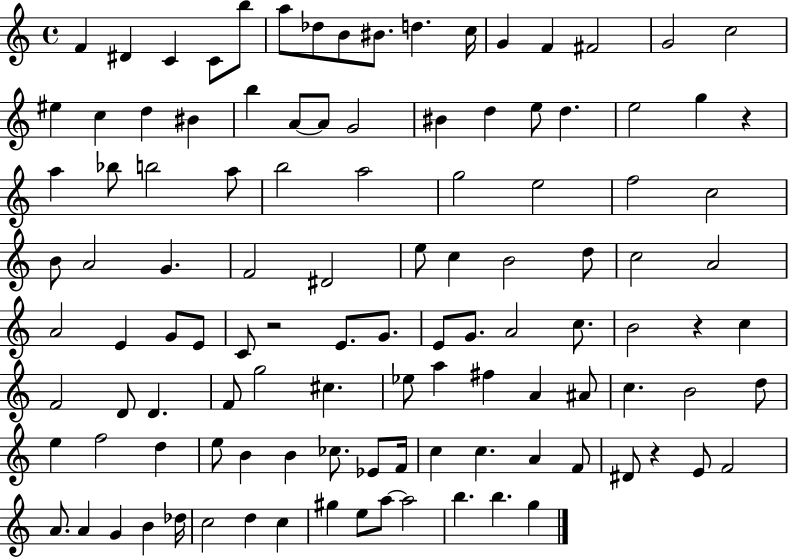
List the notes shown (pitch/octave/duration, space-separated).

F4/q D#4/q C4/q C4/e B5/e A5/e Db5/e B4/e B#4/e. D5/q. C5/s G4/q F4/q F#4/h G4/h C5/h E#5/q C5/q D5/q B#4/q B5/q A4/e A4/e G4/h B#4/q D5/q E5/e D5/q. E5/h G5/q R/q A5/q Bb5/e B5/h A5/e B5/h A5/h G5/h E5/h F5/h C5/h B4/e A4/h G4/q. F4/h D#4/h E5/e C5/q B4/h D5/e C5/h A4/h A4/h E4/q G4/e E4/e C4/e R/h E4/e. G4/e. E4/e G4/e. A4/h C5/e. B4/h R/q C5/q F4/h D4/e D4/q. F4/e G5/h C#5/q. Eb5/e A5/q F#5/q A4/q A#4/e C5/q. B4/h D5/e E5/q F5/h D5/q E5/e B4/q B4/q Cb5/e. Eb4/e F4/s C5/q C5/q. A4/q F4/e D#4/e R/q E4/e F4/h A4/e. A4/q G4/q B4/q Db5/s C5/h D5/q C5/q G#5/q E5/e A5/e A5/h B5/q. B5/q. G5/q